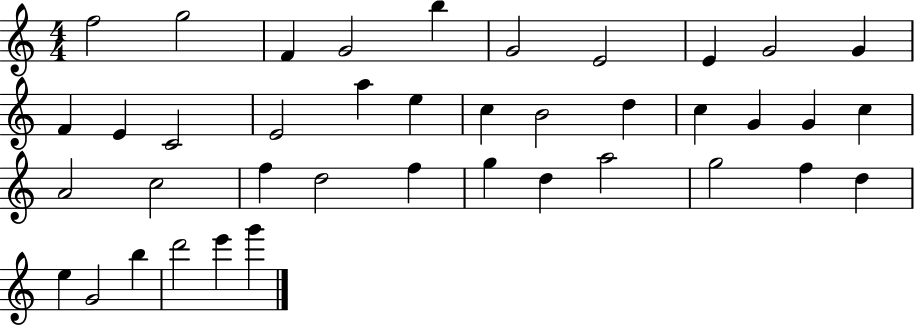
F5/h G5/h F4/q G4/h B5/q G4/h E4/h E4/q G4/h G4/q F4/q E4/q C4/h E4/h A5/q E5/q C5/q B4/h D5/q C5/q G4/q G4/q C5/q A4/h C5/h F5/q D5/h F5/q G5/q D5/q A5/h G5/h F5/q D5/q E5/q G4/h B5/q D6/h E6/q G6/q